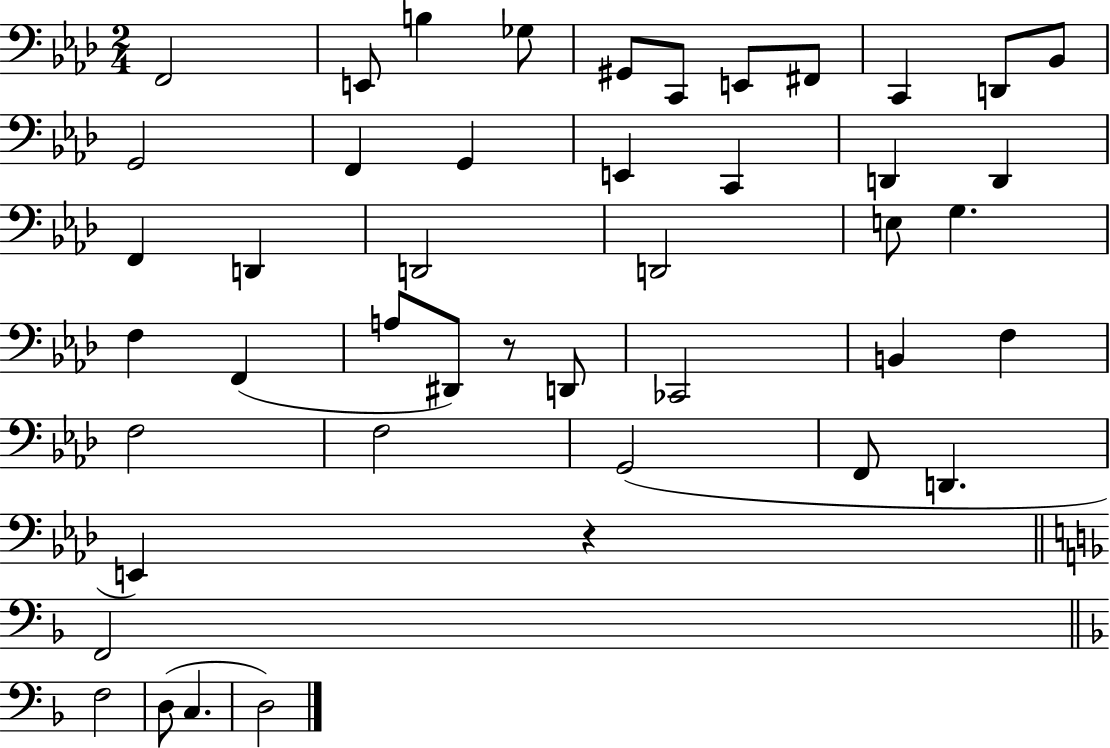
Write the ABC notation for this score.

X:1
T:
M:2/4
L:1/8
K:Ab clef=bass
F,,4 | =E,, =B,2 _G, | ^G,, C,, =E,, ^F,, | C,,2 =D,, B,, |
G,,4 | F,,2 G,,2 | =E,,2 C,,2 | =D,,2 =D,,2 |
F,,2 =D,,2 | =D,,4 | =D,,4 | =E, G,3 |
F,2 (F,,2 | =A, ^D,,) z =D,, | _C,,4 | =B,,2 F,2 |
F,4 | F,4 | (G,,4 | F,, =D,,3 |
=E,,2) z2 ||
K:F clef=bass
F,,4 ||
K:F clef=bass
F,4 | (D, C,3 | D,4) |]